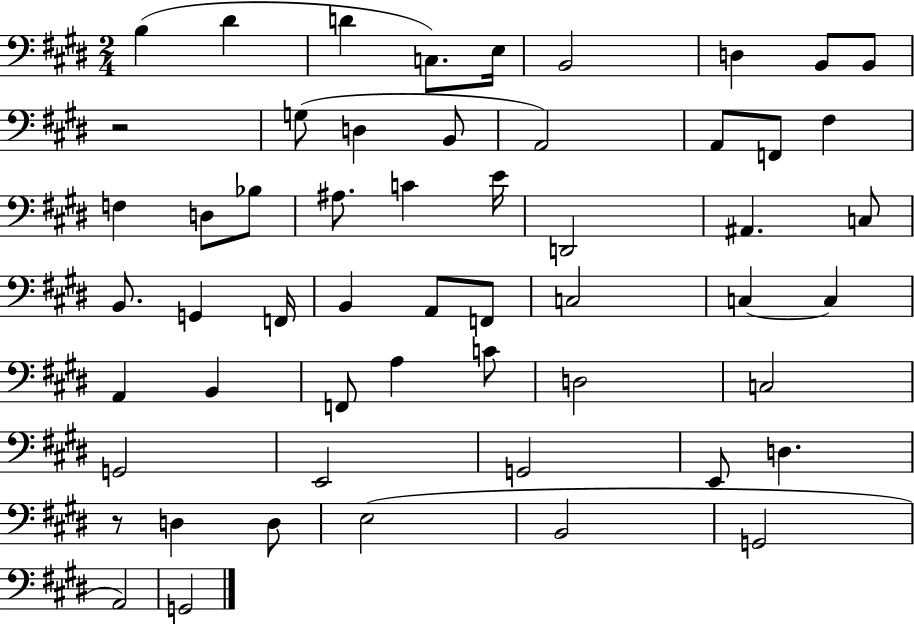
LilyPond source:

{
  \clef bass
  \numericTimeSignature
  \time 2/4
  \key e \major
  b4( dis'4 | d'4 c8.) e16 | b,2 | d4 b,8 b,8 | \break r2 | g8( d4 b,8 | a,2) | a,8 f,8 fis4 | \break f4 d8 bes8 | ais8. c'4 e'16 | d,2 | ais,4. c8 | \break b,8. g,4 f,16 | b,4 a,8 f,8 | c2 | c4~ c4 | \break a,4 b,4 | f,8 a4 c'8 | d2 | c2 | \break g,2 | e,2 | g,2 | e,8 d4. | \break r8 d4 d8 | e2( | b,2 | g,2 | \break a,2) | g,2 | \bar "|."
}